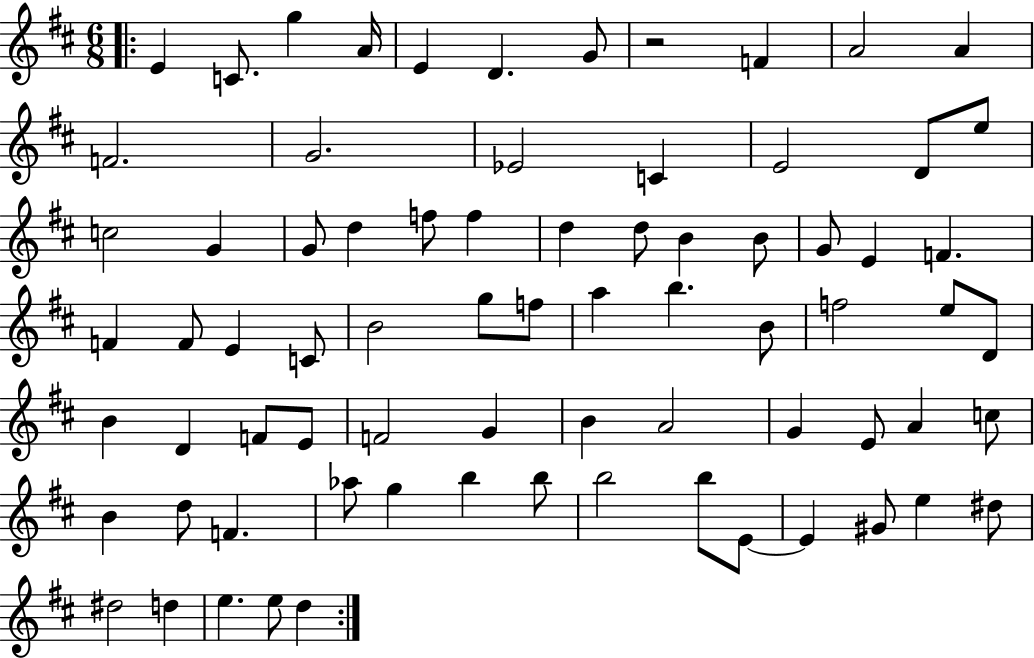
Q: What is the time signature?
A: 6/8